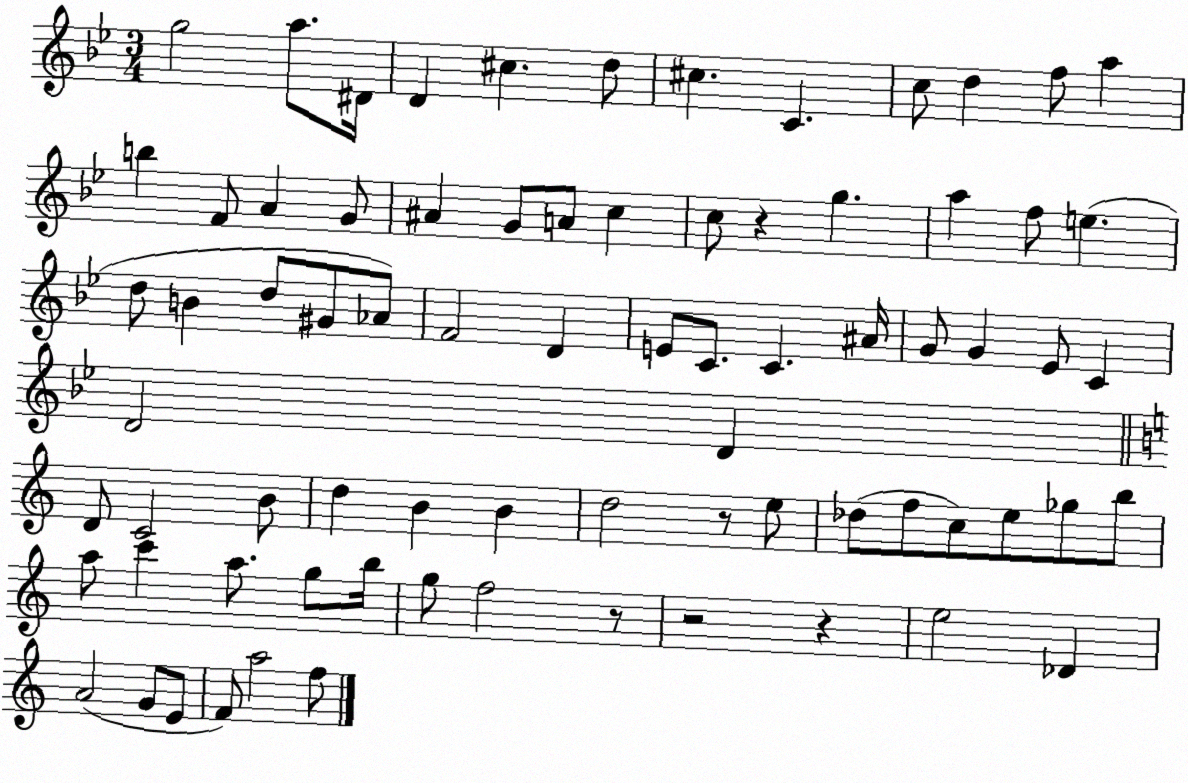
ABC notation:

X:1
T:
M:3/4
L:1/8
K:Bb
g4 a3/2 ^D/2 | D2 ^c3 d | ^c3 =C3 | c d2 f a2 |
=b2 F A2 G | ^A2 G =A c2 | c z2 g3 | a2 f (=e3 |
d =B2 d ^G _A) | F4 D2 | =E C3/2 C3 ^A/2 | G G2 E C2 |
D4 D2 ||
K:C
D C4 B | d2 B2 B2 | d4 z e | (_d f c) e _g b |
a c'2 a3/2 g b/2 | g f4 z | z4 z2 | e4 _D2 |
(A4 G E | F) a4 f |]